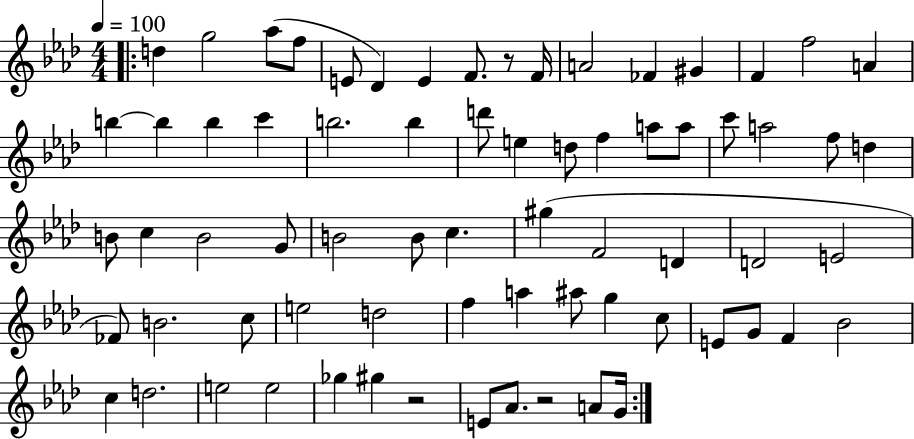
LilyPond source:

{
  \clef treble
  \numericTimeSignature
  \time 4/4
  \key aes \major
  \tempo 4 = 100
  \repeat volta 2 { \bar ".|:" d''4 g''2 aes''8( f''8 | e'8 des'4) e'4 f'8. r8 f'16 | a'2 fes'4 gis'4 | f'4 f''2 a'4 | \break b''4~ b''4 b''4 c'''4 | b''2. b''4 | d'''8 e''4 d''8 f''4 a''8 a''8 | c'''8 a''2 f''8 d''4 | \break b'8 c''4 b'2 g'8 | b'2 b'8 c''4. | gis''4( f'2 d'4 | d'2 e'2 | \break fes'8) b'2. c''8 | e''2 d''2 | f''4 a''4 ais''8 g''4 c''8 | e'8 g'8 f'4 bes'2 | \break c''4 d''2. | e''2 e''2 | ges''4 gis''4 r2 | e'8 aes'8. r2 a'8 g'16 | \break }
}